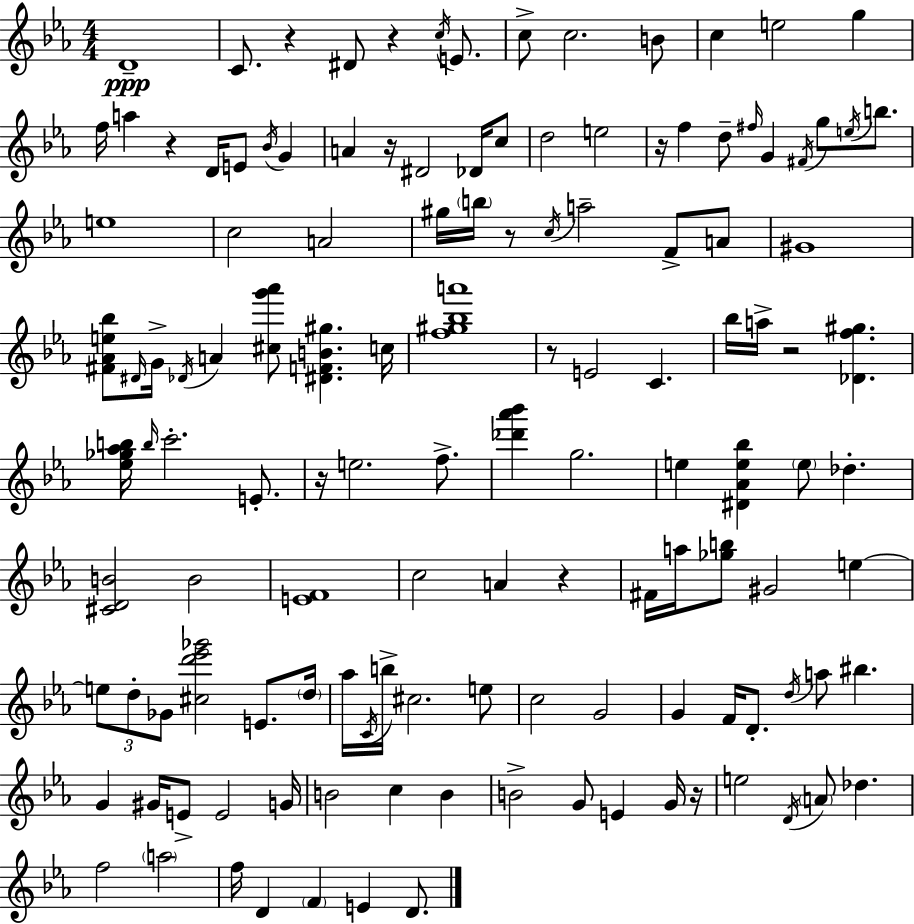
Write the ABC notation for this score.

X:1
T:
M:4/4
L:1/8
K:Eb
!ppp!!tenuto!D8 | C3/2 z2 ^D z2 {/c/2} =E3/2 | !accent!c c6 =B | c2 =e4 g2 |
f/2 =a2 z2 D/2 =E {/B/2} G2 | =A2 z/2 ^D4 _D/2 c | d4 =e4 | z/2 f2 !tenuto!d {^f/2} G2 {/^F/2} g {/=e/2} =b3/2 |
=e8 | c4 =A4 | ^g/2 =b/2 z {/c/2} !tenuto!=a4 !accent!F =A | ^G8 |
[^FA=eb] {^D/2} !accent!G/2 {/_D/2} =A2 [^cg'_a'] [^D=F=B^g]3 =c/2 | [f^gb=a']8 | z =E4 C3 | b/2 !accent!=a/2 z4 [_Df^g]3 |
[e_ga=b]/2 {=b/2} .c'6 .=E3/2 | z/2 =e6 !accent!f3/2 | [_d'a'b']2 g6 | =e2 [^DA=eb]2 =e ._d3 |
[^CD=B]4 =B4 | [=EF]8 | c4 =A2 z2 | ^F/2 =a/2 [_g=b] ^G4 =e2- |
(3=e .d _G [^cd'_e'_g']4 =E3/2 d/2 | a/2 {/C/2} !accent!=b/2 ^c6 =e | c4 G4 | G2 F/2 .D3/2 {/d/2} =a ^b3 |
G2 ^G/2 !accent!=E =E4 =G/2 | =B4 c2 =B2 | !accent!=B4 G =E2 G/2 z/2 | =e4 {/D/2} =A _d3 |
f4 =a4 | f/2 D2 F2 =E2 D3/2 |]